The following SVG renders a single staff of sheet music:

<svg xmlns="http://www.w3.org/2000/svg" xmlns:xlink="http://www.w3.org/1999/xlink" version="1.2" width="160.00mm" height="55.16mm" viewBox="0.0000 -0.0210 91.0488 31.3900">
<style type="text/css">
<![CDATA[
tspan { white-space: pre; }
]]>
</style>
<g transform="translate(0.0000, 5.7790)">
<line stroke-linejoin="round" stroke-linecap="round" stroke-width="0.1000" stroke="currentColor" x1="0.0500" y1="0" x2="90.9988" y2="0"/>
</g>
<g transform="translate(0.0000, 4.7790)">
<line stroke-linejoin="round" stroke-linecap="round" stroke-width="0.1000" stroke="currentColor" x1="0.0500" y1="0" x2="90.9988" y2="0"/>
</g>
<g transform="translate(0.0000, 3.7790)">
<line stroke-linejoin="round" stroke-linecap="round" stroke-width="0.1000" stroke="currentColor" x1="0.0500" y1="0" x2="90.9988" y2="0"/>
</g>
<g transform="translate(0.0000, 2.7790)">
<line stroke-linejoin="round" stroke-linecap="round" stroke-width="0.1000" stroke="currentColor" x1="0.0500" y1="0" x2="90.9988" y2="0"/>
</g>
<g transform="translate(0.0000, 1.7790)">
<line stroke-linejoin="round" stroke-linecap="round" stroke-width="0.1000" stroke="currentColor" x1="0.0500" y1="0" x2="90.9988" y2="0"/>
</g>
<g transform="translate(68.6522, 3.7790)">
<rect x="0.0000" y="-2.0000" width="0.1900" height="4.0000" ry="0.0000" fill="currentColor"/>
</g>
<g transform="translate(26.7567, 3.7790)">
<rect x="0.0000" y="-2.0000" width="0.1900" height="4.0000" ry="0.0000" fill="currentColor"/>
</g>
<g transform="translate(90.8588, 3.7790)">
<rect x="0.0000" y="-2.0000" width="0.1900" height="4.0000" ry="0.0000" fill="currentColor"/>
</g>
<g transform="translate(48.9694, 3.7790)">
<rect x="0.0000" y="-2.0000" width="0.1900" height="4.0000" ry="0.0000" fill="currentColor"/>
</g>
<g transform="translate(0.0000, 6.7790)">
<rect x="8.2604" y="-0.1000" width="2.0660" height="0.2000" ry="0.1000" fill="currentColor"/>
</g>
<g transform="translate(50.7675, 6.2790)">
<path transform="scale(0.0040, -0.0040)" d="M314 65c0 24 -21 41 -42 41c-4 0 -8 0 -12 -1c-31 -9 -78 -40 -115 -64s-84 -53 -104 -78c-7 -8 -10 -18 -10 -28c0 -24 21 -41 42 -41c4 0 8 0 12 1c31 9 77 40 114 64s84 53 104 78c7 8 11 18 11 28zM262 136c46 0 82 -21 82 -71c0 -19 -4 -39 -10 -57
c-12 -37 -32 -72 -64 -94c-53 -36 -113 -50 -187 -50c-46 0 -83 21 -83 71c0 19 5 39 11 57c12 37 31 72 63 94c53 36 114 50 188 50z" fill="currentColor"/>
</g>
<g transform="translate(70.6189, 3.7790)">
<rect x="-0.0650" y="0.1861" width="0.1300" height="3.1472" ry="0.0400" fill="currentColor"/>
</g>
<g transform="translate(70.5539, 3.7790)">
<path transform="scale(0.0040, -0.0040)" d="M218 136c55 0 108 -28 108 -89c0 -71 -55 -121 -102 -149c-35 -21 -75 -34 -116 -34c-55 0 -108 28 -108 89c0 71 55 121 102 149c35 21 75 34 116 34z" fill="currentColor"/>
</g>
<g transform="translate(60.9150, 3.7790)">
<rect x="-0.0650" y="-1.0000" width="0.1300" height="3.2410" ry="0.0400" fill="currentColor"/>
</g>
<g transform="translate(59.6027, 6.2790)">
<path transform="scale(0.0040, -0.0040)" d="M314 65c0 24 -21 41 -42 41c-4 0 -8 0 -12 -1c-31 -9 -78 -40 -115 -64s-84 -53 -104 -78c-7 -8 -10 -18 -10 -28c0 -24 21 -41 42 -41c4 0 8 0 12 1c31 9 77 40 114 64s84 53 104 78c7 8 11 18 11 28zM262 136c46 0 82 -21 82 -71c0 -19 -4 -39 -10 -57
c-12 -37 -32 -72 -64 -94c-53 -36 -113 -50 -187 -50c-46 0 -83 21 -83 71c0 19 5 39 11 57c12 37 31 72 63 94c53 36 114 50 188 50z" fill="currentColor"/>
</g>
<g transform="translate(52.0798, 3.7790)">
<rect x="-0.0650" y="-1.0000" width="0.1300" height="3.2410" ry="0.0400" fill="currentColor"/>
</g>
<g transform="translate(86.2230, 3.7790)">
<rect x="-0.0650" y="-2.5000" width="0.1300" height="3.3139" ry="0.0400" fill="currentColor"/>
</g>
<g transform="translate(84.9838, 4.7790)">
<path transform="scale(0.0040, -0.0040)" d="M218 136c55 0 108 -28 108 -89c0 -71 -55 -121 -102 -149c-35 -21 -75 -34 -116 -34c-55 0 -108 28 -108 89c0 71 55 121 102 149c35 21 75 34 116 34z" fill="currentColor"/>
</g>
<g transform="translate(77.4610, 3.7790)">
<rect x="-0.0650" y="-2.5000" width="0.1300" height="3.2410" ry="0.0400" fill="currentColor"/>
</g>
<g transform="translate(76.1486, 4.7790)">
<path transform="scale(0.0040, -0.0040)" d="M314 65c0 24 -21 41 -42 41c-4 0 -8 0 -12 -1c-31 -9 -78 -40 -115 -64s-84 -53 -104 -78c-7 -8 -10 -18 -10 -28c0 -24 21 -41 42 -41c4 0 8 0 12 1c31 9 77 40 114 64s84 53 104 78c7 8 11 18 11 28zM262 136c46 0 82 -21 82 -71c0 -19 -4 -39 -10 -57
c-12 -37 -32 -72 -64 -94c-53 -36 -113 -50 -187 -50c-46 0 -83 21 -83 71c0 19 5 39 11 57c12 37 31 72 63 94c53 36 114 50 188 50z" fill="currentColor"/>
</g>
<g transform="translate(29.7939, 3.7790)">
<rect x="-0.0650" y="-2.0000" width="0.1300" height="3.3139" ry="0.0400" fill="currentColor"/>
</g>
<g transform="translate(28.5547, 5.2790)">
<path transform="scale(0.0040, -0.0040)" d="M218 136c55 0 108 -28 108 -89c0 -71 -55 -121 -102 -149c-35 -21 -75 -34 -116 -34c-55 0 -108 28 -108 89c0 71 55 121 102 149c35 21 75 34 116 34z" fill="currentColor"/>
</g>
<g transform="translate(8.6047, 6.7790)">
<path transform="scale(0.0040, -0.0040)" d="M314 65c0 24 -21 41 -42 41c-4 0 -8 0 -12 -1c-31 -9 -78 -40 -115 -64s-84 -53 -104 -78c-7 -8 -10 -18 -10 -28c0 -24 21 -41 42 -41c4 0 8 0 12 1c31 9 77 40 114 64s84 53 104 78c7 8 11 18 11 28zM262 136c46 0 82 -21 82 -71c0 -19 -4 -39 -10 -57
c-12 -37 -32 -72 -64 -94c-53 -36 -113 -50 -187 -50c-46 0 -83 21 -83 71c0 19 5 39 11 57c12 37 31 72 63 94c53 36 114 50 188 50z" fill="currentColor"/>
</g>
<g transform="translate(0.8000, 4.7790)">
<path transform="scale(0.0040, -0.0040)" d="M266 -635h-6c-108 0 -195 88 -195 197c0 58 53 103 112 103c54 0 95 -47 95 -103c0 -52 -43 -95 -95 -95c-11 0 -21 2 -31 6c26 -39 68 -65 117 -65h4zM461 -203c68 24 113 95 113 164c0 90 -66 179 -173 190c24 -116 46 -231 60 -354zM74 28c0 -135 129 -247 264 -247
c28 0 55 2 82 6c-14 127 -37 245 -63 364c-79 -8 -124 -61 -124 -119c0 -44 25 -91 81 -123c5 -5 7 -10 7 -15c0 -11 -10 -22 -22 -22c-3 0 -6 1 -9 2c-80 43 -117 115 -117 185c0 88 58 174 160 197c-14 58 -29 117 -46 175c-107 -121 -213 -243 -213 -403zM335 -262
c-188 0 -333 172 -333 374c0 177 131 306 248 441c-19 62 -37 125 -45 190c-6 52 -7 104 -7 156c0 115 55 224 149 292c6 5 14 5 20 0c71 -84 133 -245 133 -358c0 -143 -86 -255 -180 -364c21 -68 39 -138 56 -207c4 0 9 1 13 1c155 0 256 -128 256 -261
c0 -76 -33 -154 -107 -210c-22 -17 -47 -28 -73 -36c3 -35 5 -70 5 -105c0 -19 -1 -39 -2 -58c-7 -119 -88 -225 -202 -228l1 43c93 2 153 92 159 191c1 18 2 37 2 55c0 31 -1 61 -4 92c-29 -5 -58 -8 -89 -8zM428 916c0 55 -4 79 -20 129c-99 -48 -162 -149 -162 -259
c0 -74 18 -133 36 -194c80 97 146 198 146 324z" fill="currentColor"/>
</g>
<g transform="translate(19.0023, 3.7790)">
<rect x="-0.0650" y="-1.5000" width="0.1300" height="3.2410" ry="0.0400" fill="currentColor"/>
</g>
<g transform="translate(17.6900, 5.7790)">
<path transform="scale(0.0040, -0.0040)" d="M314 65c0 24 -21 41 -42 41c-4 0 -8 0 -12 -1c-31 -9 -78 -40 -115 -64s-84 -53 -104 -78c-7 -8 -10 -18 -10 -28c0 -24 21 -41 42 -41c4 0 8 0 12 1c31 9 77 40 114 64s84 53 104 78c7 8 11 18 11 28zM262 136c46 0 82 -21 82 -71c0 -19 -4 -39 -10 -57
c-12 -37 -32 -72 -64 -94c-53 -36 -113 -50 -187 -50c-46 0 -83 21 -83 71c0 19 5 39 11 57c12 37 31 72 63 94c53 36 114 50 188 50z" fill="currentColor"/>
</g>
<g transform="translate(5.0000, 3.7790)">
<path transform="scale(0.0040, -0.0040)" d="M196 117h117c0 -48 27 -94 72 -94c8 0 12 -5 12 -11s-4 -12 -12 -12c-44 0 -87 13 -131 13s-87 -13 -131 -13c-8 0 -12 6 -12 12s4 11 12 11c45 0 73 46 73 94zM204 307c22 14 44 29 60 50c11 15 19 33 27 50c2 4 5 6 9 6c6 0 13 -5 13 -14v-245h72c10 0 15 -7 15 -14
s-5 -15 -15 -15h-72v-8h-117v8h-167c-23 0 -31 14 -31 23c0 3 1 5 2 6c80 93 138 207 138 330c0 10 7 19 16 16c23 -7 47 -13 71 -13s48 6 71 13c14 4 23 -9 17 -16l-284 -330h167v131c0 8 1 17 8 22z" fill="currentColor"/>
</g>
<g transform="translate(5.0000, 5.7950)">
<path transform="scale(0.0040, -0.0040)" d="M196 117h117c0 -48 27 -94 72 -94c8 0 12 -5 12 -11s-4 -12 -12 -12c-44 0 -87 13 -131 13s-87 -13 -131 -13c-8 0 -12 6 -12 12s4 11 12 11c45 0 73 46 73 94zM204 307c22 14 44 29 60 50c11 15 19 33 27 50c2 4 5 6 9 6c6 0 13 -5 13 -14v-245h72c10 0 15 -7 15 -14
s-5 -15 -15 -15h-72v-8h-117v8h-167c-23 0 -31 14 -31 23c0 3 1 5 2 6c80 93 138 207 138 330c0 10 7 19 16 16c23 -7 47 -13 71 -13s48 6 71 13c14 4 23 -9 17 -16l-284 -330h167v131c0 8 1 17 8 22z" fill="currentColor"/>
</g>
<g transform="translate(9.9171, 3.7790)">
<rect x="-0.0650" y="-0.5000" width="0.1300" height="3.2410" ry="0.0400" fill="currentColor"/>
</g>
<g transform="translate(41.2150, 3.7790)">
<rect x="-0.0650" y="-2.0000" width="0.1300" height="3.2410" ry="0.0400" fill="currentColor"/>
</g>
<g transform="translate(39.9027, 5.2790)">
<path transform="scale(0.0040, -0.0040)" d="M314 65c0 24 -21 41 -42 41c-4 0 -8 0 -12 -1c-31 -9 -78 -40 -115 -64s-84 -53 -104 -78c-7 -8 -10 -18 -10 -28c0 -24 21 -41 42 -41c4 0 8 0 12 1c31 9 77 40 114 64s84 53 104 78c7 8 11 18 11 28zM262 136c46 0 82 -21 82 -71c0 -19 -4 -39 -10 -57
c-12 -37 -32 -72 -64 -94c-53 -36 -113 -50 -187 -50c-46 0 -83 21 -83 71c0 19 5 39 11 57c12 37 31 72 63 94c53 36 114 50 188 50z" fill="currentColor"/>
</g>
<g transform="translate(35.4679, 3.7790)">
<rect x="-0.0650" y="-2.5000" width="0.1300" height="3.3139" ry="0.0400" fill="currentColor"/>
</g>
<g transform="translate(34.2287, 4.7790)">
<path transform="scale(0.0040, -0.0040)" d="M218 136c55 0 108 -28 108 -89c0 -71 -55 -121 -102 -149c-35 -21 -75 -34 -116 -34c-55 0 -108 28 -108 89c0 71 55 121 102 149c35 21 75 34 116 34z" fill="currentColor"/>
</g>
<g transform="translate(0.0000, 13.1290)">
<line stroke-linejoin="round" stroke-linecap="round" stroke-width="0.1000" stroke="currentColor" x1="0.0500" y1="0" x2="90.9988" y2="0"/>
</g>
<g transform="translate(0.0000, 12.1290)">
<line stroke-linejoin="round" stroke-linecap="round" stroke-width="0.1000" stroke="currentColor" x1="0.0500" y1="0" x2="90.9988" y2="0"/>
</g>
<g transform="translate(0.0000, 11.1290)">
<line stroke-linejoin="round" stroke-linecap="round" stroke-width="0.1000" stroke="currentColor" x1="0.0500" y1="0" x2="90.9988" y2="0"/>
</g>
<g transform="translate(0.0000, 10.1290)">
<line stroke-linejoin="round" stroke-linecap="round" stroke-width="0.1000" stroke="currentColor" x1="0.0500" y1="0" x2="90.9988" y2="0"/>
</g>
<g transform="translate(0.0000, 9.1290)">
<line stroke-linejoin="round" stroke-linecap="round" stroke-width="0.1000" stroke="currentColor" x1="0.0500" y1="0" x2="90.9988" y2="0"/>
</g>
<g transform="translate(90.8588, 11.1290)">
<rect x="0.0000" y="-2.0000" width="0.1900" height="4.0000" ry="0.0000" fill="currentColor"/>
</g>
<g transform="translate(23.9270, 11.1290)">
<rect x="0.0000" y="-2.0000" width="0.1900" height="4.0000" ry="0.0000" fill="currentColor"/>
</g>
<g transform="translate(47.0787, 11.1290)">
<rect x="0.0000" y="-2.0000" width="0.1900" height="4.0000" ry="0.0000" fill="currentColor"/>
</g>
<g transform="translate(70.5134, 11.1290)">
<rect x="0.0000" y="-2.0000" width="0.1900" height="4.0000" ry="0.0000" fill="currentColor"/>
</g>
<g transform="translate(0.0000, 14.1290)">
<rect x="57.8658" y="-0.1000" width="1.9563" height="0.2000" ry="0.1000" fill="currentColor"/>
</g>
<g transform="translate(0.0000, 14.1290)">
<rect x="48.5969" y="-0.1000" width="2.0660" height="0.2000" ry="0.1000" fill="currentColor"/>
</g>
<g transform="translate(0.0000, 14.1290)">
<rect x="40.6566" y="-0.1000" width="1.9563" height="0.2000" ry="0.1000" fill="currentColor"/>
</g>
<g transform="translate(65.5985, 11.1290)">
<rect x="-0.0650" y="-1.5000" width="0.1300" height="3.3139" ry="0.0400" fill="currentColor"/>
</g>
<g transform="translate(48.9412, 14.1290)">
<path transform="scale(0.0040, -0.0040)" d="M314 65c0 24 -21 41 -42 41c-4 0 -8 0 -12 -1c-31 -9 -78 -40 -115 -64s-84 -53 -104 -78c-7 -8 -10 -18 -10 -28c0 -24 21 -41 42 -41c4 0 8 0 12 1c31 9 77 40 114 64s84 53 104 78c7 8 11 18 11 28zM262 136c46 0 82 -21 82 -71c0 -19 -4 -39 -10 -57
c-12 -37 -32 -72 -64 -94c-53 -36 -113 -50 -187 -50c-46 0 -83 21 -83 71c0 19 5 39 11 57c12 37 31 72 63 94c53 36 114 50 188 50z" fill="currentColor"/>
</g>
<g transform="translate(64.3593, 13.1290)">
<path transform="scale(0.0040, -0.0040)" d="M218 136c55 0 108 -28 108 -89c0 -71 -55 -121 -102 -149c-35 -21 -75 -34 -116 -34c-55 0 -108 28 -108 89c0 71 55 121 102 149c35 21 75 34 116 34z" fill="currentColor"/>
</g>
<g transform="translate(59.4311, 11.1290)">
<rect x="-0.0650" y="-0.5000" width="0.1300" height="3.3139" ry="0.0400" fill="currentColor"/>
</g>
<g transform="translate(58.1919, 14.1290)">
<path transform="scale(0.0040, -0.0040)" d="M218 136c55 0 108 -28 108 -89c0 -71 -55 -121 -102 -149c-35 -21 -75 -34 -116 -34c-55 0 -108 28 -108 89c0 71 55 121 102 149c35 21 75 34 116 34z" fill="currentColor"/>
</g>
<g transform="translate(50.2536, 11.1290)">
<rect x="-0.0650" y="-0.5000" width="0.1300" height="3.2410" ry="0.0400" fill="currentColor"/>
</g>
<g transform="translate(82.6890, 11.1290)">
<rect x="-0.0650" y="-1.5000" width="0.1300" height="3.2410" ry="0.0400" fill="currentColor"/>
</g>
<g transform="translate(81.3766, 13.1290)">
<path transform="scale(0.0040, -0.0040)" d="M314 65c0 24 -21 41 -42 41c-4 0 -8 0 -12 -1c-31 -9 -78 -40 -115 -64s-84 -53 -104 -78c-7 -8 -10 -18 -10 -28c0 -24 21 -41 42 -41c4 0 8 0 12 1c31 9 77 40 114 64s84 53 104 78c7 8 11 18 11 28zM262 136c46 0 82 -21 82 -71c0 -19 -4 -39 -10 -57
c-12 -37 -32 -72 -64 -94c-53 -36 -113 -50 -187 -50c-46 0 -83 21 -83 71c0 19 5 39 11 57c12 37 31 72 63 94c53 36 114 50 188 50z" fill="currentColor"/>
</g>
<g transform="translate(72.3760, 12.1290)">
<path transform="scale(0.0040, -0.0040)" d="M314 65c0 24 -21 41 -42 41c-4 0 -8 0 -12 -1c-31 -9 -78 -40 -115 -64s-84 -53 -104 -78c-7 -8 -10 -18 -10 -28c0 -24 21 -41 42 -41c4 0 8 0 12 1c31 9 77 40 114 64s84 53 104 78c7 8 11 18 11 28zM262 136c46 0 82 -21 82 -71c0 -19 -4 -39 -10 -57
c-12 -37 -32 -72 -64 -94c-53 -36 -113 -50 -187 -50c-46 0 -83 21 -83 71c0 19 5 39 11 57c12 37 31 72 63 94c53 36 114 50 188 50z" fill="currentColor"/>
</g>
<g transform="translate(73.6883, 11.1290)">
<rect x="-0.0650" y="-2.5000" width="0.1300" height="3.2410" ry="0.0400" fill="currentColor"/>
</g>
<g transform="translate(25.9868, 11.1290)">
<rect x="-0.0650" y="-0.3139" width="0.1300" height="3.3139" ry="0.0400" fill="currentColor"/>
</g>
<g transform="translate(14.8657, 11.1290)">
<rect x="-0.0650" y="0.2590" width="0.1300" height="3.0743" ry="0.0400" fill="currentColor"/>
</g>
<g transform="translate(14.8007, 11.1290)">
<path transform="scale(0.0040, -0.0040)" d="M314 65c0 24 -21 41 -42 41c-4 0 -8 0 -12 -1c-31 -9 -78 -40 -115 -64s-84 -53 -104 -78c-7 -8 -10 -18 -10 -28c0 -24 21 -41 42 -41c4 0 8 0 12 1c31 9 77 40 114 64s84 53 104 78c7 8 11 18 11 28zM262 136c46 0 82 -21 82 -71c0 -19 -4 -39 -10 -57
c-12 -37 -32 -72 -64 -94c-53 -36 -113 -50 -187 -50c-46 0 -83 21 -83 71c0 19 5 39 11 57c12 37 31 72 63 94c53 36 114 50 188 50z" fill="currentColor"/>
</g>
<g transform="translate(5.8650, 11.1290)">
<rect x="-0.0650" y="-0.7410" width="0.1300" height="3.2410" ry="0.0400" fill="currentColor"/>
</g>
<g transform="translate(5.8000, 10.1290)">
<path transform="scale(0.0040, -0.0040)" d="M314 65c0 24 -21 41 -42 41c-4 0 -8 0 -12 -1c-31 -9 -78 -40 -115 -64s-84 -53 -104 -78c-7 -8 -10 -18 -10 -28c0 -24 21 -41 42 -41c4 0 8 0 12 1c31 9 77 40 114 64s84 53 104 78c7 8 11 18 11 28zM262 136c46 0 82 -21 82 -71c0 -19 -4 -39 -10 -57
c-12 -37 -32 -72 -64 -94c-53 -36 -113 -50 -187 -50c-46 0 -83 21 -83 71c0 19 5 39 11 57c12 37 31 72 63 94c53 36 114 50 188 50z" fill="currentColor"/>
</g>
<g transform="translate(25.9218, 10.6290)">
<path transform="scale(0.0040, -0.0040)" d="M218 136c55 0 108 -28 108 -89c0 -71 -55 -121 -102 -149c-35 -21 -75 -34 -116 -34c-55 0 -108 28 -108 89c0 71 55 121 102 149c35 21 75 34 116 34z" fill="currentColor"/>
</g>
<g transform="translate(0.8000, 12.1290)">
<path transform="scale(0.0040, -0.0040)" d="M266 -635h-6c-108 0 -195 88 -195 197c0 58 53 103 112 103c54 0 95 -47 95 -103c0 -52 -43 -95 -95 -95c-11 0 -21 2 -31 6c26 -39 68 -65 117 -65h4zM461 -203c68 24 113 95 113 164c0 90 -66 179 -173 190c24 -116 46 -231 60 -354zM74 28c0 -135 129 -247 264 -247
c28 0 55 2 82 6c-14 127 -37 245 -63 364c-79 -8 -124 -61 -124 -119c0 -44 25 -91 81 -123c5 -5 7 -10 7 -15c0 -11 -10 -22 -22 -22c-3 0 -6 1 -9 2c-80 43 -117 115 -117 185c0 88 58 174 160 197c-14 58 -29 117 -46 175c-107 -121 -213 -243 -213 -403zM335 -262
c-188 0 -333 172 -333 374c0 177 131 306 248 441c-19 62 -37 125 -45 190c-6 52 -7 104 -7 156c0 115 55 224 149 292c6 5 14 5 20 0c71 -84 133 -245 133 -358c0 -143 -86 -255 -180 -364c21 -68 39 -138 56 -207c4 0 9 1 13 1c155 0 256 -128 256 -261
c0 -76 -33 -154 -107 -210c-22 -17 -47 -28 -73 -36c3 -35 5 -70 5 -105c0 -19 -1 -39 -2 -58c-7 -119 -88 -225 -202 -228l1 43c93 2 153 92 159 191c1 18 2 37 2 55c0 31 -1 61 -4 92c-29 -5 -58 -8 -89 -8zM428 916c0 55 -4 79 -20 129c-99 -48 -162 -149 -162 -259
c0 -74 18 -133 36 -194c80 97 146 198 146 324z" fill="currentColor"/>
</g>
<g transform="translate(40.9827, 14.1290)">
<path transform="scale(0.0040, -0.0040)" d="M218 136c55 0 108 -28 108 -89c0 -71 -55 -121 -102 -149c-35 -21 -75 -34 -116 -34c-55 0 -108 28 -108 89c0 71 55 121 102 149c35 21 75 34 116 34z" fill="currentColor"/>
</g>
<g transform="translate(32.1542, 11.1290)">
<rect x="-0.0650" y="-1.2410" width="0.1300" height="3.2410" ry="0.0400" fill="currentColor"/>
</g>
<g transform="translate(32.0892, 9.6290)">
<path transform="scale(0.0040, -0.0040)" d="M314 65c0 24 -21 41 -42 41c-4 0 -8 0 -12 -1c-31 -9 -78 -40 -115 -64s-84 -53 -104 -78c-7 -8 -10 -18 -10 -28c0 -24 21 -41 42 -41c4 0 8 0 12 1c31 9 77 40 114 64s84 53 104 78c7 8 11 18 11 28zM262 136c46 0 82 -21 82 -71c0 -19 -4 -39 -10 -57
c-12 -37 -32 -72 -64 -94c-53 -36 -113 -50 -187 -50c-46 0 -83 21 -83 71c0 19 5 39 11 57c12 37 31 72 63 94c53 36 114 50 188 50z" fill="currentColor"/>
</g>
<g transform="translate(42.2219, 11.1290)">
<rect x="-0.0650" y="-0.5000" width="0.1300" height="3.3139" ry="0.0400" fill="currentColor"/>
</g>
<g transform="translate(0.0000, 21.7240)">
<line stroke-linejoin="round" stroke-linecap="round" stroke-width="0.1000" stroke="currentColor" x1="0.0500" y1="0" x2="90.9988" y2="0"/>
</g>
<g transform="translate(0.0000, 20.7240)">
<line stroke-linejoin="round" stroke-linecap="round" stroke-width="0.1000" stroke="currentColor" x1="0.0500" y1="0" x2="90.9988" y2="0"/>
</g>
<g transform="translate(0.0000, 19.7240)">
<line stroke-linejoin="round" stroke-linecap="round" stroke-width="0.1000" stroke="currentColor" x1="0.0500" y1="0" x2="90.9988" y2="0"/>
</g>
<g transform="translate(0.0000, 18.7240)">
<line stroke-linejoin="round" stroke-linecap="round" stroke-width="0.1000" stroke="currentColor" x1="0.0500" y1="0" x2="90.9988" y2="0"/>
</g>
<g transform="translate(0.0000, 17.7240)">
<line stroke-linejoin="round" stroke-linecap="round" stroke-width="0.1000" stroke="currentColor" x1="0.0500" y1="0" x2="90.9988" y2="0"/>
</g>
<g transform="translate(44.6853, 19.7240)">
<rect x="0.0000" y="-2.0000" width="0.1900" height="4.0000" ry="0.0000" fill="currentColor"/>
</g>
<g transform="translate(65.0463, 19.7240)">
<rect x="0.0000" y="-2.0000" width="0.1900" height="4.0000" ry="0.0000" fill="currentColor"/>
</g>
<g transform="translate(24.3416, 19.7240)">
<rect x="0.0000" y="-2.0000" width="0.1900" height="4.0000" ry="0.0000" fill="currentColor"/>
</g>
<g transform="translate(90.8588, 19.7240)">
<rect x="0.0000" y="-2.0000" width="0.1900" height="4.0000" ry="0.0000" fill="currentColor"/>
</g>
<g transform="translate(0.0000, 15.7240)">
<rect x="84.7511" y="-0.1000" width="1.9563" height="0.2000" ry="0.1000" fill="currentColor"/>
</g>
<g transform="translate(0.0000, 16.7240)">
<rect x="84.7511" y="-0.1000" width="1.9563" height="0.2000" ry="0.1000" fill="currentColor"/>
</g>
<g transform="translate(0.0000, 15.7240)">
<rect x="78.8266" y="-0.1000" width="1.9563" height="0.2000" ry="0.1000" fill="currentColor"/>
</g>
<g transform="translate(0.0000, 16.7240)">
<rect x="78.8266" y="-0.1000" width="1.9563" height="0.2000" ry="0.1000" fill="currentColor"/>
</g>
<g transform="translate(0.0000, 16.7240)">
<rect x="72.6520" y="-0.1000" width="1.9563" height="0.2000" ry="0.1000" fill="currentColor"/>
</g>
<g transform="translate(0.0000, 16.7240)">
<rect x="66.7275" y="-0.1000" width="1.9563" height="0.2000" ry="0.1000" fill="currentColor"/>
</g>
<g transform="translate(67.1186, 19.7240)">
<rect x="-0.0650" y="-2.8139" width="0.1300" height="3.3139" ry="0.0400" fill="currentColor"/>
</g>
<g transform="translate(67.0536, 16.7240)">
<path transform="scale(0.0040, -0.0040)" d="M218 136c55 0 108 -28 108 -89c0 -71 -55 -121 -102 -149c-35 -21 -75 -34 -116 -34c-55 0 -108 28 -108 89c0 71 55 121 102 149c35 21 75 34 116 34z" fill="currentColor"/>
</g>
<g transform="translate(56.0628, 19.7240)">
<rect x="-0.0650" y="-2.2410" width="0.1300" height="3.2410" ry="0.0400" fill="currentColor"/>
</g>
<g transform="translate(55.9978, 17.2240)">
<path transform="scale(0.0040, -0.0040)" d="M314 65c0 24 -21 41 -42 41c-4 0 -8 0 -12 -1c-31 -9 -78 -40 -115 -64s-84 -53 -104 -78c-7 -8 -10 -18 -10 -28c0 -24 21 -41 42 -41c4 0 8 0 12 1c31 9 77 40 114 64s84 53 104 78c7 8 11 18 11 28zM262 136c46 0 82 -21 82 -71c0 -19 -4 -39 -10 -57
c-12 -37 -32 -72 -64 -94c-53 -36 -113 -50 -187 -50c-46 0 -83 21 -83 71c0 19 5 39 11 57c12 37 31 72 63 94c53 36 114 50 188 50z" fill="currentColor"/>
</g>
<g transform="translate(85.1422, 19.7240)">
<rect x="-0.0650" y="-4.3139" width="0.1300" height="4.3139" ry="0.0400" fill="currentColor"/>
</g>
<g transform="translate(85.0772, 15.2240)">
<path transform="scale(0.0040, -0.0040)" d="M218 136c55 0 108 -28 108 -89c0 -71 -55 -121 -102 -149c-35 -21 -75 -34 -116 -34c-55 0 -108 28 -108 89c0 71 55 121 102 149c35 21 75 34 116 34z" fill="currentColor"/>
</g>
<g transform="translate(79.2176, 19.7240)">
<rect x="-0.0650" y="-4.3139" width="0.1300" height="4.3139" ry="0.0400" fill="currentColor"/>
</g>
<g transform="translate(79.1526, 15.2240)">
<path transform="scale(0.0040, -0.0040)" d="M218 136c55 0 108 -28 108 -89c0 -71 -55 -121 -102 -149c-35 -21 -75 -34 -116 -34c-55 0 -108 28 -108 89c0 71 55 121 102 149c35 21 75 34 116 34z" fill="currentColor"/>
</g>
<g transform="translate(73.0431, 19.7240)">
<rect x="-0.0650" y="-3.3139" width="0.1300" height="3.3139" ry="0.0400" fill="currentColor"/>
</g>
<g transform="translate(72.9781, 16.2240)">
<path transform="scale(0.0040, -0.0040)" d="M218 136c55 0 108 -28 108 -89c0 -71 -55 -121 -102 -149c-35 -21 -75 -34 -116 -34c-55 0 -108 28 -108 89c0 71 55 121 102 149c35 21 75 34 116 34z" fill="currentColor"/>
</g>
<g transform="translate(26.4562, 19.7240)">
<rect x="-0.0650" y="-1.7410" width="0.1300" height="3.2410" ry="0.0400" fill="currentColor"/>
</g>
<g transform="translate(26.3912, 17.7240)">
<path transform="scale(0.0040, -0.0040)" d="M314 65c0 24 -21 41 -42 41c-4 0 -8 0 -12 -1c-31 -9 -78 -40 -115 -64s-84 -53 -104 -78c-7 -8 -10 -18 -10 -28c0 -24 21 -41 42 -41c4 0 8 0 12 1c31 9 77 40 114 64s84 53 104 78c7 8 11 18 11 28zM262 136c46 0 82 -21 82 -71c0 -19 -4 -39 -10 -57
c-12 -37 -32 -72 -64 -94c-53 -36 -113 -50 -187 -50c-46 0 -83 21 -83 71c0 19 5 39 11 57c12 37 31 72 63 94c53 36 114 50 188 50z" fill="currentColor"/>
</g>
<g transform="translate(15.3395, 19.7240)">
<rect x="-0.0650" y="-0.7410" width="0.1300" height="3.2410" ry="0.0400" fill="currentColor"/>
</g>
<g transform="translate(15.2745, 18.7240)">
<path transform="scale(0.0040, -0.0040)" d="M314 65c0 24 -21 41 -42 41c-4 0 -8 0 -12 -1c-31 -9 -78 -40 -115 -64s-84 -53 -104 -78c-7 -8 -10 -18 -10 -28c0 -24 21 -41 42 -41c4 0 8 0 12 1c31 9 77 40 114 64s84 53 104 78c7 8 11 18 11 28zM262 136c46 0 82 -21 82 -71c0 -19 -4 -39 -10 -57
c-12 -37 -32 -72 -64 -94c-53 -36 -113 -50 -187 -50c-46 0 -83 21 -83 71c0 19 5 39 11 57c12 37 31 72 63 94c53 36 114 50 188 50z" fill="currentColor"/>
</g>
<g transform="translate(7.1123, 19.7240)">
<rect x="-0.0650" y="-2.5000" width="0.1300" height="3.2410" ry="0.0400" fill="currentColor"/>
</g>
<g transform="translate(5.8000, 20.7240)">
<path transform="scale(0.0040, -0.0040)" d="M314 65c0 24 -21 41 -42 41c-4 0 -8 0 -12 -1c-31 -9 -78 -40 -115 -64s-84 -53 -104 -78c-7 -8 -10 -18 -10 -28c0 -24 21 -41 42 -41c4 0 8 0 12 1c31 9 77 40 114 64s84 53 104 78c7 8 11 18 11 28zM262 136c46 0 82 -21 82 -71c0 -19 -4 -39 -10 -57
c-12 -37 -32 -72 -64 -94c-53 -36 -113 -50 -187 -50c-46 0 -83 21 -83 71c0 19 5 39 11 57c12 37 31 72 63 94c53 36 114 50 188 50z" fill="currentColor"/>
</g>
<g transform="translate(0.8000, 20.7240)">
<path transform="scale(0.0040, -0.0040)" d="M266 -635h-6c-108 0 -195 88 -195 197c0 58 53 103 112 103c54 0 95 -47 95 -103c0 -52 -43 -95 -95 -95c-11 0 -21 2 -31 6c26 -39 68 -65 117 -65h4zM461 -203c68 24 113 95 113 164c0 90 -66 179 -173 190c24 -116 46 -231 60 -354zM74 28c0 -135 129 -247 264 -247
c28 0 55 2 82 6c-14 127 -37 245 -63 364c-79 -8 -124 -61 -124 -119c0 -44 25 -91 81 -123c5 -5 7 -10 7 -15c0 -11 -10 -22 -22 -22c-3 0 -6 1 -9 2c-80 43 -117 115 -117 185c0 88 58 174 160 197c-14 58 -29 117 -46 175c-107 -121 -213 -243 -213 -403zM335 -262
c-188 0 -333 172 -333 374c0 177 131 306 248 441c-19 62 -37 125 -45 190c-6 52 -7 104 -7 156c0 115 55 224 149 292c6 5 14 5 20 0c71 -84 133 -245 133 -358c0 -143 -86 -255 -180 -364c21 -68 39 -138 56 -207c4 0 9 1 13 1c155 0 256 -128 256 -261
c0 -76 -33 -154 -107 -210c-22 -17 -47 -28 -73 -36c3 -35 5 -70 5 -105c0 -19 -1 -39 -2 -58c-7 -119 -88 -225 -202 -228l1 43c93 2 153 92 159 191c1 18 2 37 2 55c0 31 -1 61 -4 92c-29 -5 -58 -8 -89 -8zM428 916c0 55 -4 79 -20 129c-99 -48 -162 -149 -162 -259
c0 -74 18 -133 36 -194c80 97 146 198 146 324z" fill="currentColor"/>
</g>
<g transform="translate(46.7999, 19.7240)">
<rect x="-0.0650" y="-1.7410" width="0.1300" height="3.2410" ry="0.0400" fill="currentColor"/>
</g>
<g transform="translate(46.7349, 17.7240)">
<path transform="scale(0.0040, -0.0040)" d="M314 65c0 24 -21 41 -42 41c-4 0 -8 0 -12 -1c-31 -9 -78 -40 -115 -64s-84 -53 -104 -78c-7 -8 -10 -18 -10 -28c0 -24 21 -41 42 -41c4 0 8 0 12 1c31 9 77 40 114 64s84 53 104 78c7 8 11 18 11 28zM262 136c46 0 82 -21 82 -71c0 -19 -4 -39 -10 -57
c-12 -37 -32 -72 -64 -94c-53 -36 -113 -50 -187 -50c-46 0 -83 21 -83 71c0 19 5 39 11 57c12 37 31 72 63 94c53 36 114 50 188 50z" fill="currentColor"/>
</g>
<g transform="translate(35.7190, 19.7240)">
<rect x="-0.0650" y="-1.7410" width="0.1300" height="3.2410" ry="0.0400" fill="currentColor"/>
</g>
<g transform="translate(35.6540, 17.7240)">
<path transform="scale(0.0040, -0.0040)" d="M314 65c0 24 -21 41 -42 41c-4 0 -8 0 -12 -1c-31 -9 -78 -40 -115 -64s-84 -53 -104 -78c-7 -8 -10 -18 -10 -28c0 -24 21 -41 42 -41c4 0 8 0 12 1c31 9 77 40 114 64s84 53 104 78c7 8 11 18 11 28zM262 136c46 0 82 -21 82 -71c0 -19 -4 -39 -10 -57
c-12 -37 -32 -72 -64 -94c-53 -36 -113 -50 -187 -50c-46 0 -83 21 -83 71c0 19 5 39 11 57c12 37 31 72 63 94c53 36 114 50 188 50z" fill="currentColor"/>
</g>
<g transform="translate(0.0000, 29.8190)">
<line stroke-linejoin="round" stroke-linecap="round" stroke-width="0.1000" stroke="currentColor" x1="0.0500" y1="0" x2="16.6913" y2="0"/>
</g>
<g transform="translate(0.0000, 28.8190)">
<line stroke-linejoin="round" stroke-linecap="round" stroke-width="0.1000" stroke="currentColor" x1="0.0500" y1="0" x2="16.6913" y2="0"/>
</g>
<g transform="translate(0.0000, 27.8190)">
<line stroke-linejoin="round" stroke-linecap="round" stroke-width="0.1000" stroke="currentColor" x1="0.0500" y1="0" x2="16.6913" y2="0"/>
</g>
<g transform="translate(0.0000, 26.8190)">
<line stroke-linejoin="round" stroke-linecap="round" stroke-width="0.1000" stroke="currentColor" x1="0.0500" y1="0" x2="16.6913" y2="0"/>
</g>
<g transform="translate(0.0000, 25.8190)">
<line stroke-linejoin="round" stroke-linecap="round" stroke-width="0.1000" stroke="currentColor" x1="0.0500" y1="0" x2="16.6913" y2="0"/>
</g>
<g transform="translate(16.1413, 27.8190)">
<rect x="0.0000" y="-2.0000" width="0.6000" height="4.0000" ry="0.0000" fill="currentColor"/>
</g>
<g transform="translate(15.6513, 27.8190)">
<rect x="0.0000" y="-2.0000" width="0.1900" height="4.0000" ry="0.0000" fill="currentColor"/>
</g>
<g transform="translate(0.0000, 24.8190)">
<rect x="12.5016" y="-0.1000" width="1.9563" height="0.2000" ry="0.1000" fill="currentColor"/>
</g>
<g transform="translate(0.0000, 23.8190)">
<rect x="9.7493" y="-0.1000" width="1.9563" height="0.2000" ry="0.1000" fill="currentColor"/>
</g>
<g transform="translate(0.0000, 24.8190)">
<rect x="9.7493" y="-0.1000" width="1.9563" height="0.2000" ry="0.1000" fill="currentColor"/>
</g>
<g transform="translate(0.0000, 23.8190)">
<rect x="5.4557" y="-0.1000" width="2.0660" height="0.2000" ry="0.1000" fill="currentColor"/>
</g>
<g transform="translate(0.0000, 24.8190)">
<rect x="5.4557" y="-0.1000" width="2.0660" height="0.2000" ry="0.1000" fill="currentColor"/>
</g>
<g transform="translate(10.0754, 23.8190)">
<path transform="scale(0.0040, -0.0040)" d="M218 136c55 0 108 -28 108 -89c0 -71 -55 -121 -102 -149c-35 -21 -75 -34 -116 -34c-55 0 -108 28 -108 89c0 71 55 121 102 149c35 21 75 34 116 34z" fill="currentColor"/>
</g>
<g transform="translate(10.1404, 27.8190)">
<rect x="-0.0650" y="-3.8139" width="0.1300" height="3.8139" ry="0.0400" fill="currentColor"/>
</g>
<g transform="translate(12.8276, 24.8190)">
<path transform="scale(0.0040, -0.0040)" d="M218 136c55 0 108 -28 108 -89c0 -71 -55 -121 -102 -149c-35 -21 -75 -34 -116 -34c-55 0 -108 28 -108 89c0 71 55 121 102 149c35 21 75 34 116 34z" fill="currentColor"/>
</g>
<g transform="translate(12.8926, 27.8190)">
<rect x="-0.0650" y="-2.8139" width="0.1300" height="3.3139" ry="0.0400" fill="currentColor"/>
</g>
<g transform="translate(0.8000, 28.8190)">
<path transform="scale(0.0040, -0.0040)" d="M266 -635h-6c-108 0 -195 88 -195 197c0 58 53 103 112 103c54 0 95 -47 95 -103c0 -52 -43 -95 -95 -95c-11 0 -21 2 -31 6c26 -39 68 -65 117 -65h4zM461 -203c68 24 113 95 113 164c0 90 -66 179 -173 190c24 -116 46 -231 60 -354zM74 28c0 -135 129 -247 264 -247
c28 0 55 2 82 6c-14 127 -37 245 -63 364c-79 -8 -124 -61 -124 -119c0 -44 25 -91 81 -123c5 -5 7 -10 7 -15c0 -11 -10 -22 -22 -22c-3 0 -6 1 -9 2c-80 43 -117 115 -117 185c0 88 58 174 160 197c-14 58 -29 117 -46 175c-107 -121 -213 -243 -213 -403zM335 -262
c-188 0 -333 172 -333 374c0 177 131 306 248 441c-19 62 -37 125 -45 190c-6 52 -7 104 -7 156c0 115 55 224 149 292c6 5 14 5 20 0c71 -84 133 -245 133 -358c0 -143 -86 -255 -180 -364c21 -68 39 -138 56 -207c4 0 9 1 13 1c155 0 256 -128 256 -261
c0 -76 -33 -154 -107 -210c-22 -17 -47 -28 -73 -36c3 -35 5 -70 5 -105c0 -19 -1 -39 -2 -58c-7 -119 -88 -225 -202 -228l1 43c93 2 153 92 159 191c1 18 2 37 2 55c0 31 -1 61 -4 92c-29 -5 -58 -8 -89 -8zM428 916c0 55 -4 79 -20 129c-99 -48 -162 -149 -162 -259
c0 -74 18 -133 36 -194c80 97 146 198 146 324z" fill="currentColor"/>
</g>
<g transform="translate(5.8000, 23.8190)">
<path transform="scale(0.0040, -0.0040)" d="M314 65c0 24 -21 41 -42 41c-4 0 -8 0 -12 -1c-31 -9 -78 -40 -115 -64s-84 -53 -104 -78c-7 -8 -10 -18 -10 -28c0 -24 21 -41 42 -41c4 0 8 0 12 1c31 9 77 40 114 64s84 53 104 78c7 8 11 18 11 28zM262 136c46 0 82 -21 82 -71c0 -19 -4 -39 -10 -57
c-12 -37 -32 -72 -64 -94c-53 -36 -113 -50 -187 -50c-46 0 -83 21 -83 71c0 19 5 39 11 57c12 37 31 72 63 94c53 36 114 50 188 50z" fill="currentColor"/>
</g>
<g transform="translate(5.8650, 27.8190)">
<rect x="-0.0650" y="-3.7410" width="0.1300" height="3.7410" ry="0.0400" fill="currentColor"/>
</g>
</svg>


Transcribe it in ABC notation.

X:1
T:
M:4/4
L:1/8
K:C
C4 E4 | F2 G2 F4 | D4 D4 | B2 G4 G2 |
d4 B4 | c2 e4 C2 | C4 C2 E2 | G4 E4 |
G4 d4 | f4 f4 | f4 g4 | a2 b2 d'2 d'2 |
c'4 c'2 a2 |]